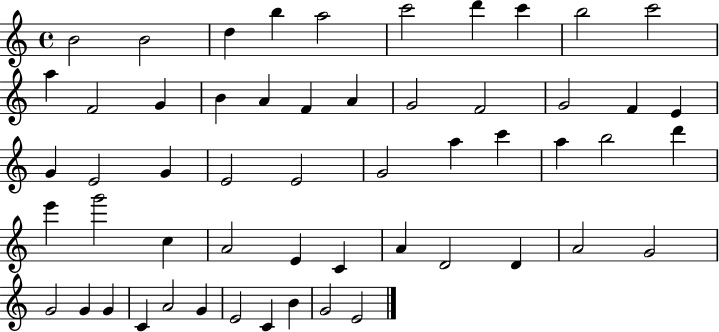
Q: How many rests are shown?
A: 0